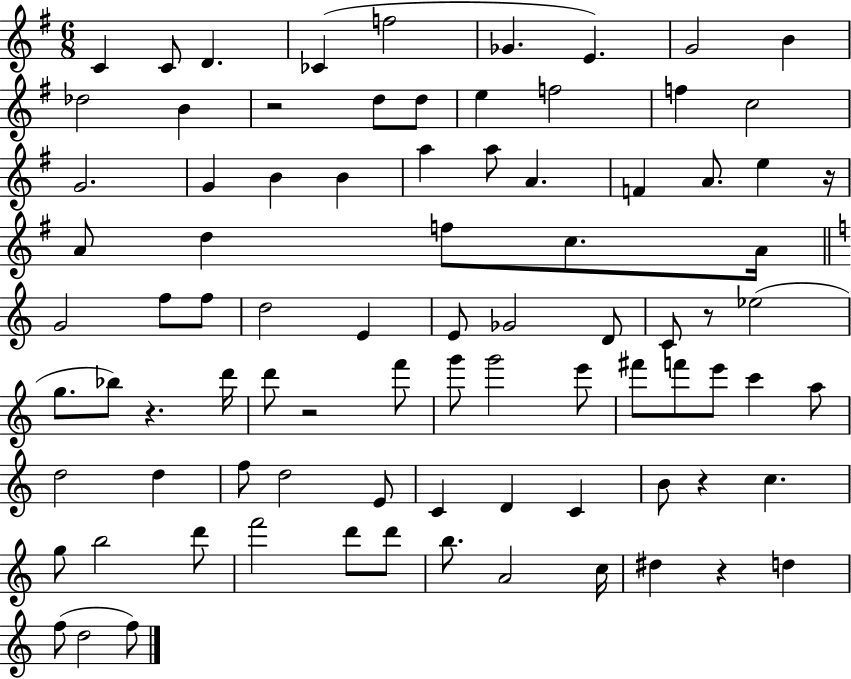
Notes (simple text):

C4/q C4/e D4/q. Cb4/q F5/h Gb4/q. E4/q. G4/h B4/q Db5/h B4/q R/h D5/e D5/e E5/q F5/h F5/q C5/h G4/h. G4/q B4/q B4/q A5/q A5/e A4/q. F4/q A4/e. E5/q R/s A4/e D5/q F5/e C5/e. A4/s G4/h F5/e F5/e D5/h E4/q E4/e Gb4/h D4/e C4/e R/e Eb5/h G5/e. Bb5/e R/q. D6/s D6/e R/h F6/e G6/e G6/h E6/e F#6/e F6/e E6/e C6/q A5/e D5/h D5/q F5/e D5/h E4/e C4/q D4/q C4/q B4/e R/q C5/q. G5/e B5/h D6/e F6/h D6/e D6/e B5/e. A4/h C5/s D#5/q R/q D5/q F5/e D5/h F5/e